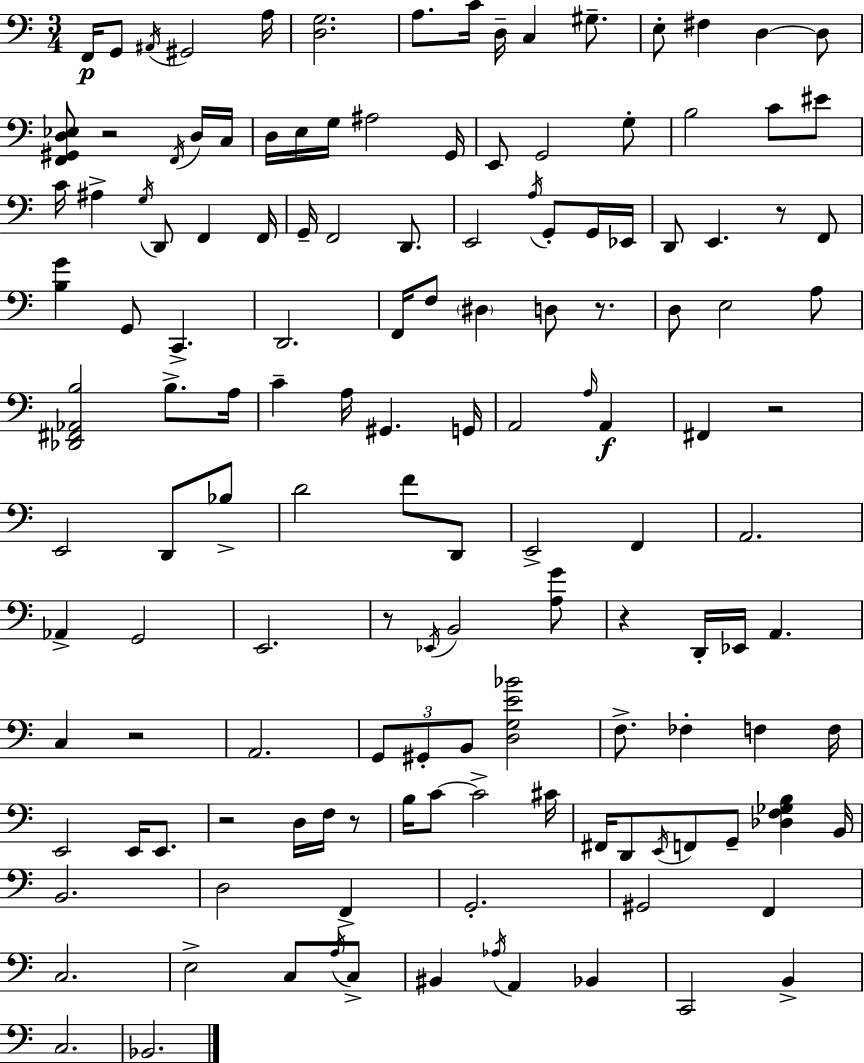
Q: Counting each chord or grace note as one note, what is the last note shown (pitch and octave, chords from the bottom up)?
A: Bb2